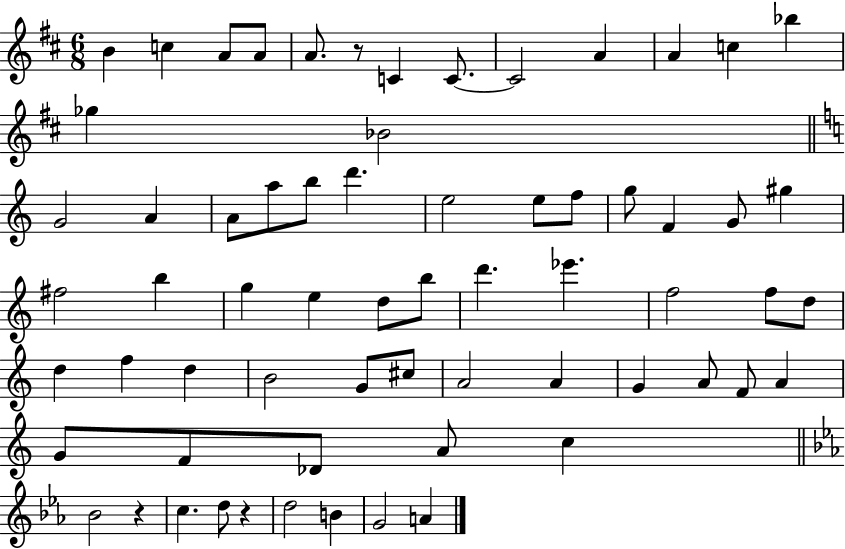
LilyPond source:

{
  \clef treble
  \numericTimeSignature
  \time 6/8
  \key d \major
  b'4 c''4 a'8 a'8 | a'8. r8 c'4 c'8.~ | c'2 a'4 | a'4 c''4 bes''4 | \break ges''4 bes'2 | \bar "||" \break \key c \major g'2 a'4 | a'8 a''8 b''8 d'''4. | e''2 e''8 f''8 | g''8 f'4 g'8 gis''4 | \break fis''2 b''4 | g''4 e''4 d''8 b''8 | d'''4. ees'''4. | f''2 f''8 d''8 | \break d''4 f''4 d''4 | b'2 g'8 cis''8 | a'2 a'4 | g'4 a'8 f'8 a'4 | \break g'8 f'8 des'8 a'8 c''4 | \bar "||" \break \key c \minor bes'2 r4 | c''4. d''8 r4 | d''2 b'4 | g'2 a'4 | \break \bar "|."
}